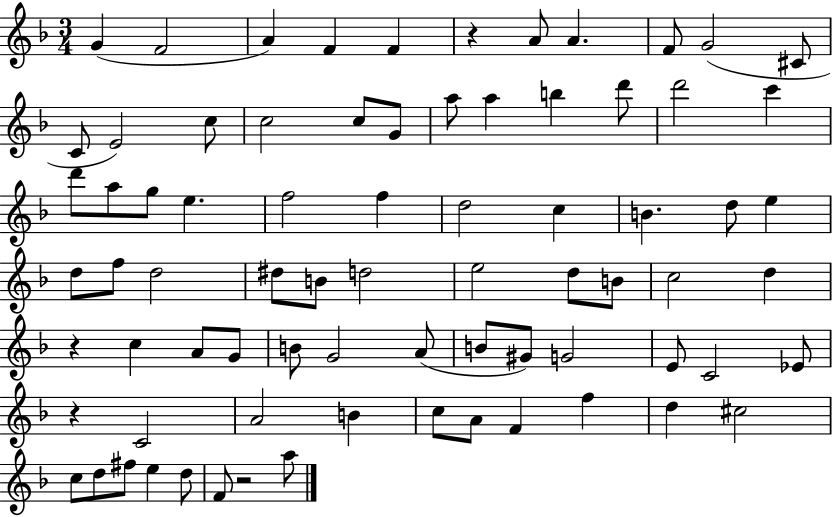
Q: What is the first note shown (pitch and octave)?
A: G4